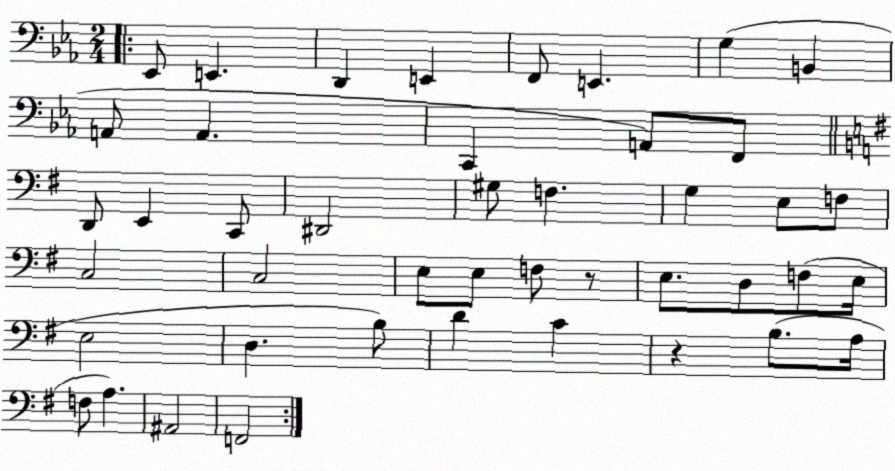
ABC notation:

X:1
T:
M:2/4
L:1/8
K:Eb clef=bass
|: E,, =E,,3 | D,,2 =E,,2 | F,, =E,,3 | (G,2 =B,,2 |
=A,, =A,,3 | C,,2 =A,,) F,, ||
K:Em clef=bass
D,, E,,2 C,, | ^D,,4 | ^G, =F,3 | G,2 E, =F, |
C,4 | C,4 | E, E, =F, z | E,3/2 D, (=F, E,/2 |
E,4 | D,3 B,) | D2 C2 | z2 (B,3/2 A,/2 |
=F, A,3) | ^A,,4 | =F,,4 :|